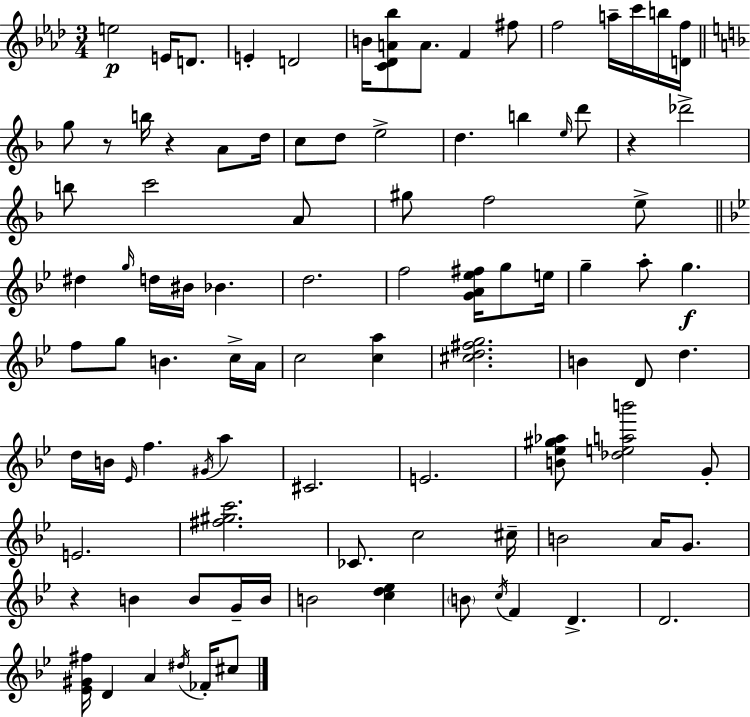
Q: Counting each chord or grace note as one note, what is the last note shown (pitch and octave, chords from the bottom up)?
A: C#5